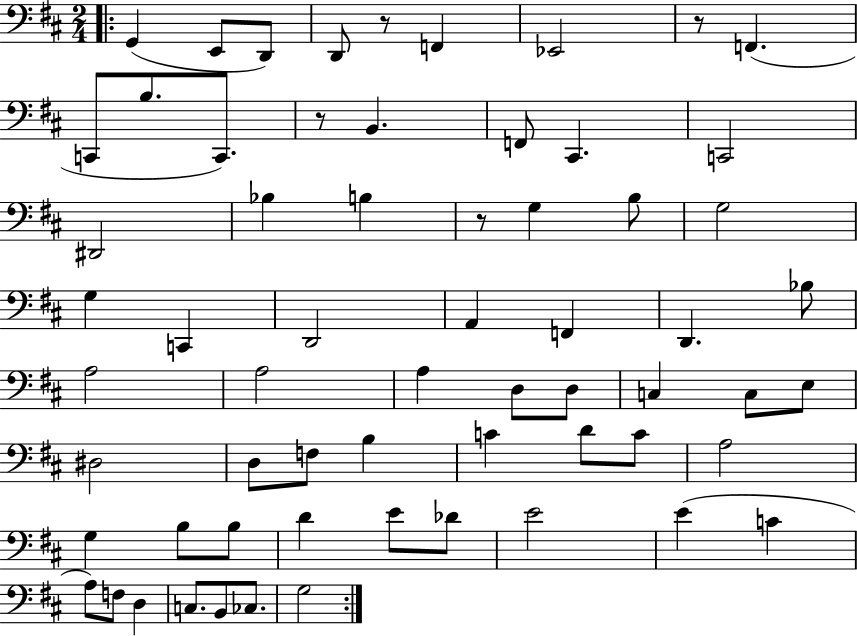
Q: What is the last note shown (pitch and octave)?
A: G3